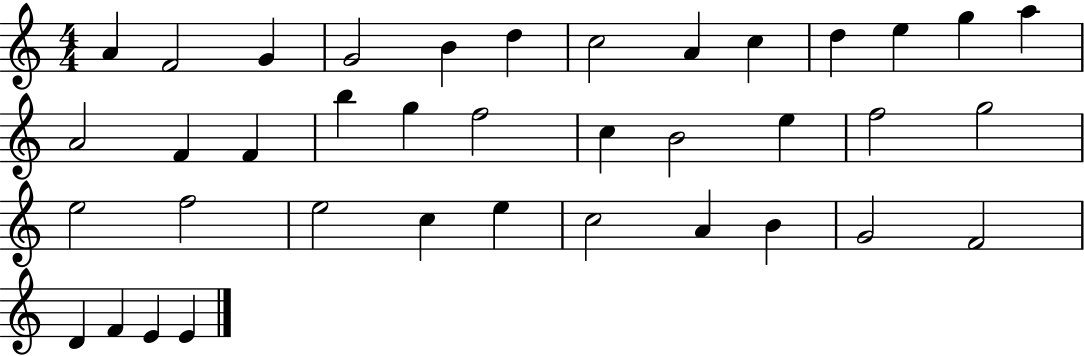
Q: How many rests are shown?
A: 0